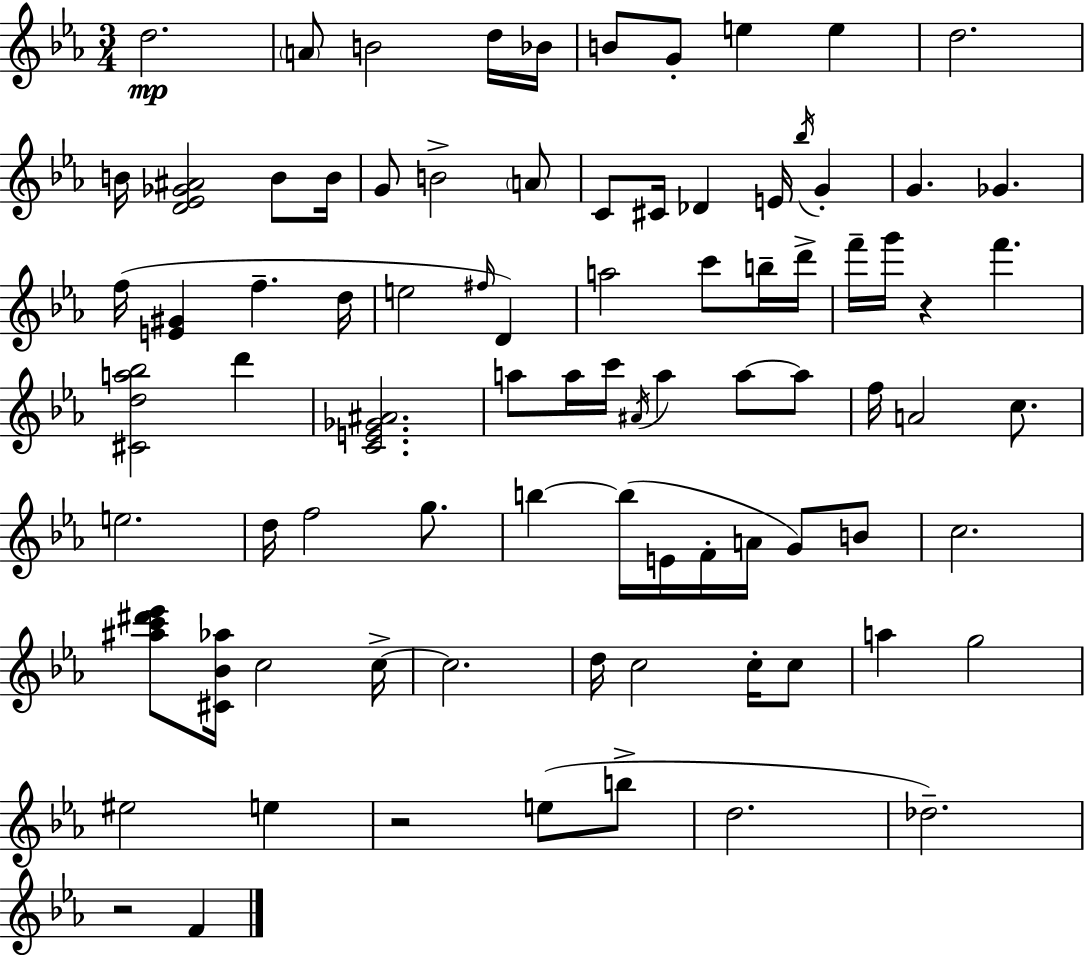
X:1
T:
M:3/4
L:1/8
K:Cm
!mp!d6 | =A =B4 d/2 _B/2 | =B .G =e2 =e2 | d6 |
=B/2 [DE_G^A]4 =B =B/2 | G !accent!=B4 =A | C ^C/2 _D2 =E/2 {/b/2} .G2 | G3 _G3 |
(f/2 [=E^G]2 !tenuto!f3 d/2 | =e4 {^f/2} D2) | =a4 c' !tenuto!=b/2 !accent!d'/2 | !tenuto!f'/2 g'/2 z2 f'3 |
[^Cd=ab]4 d'2 | [C=E_G^A]6 | =a =a/2 c'/2 {/^A/2} =a2 =a- =a | f/2 =A4 c3/2 |
=e6 | d/2 f4 g3/2 | =b2- (=b/2 =E/2 .F/2 =A/2 G) =B | c6 |
[^ac'^d'e'] [^CB_a]/2 =c4 !accent!=c/2- | c6 | d/2 c4 .c/2 c | =a2 g4 |
^e4 =e2 | z4 (=e !accent!=b | d6 | !tenuto!_d6) |
z4 F2 |]